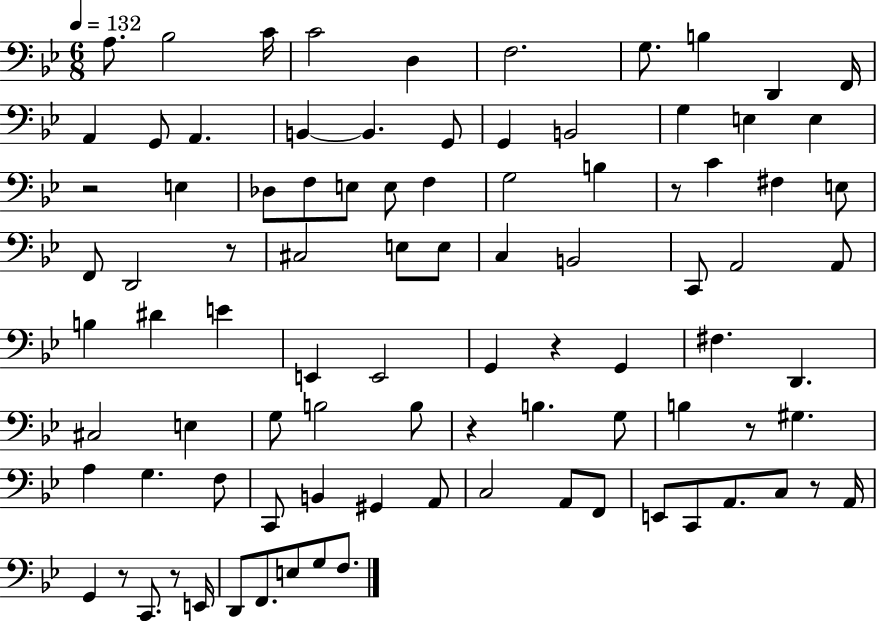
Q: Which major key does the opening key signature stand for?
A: Bb major